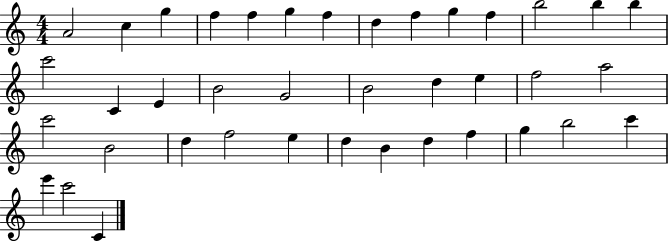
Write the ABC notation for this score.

X:1
T:
M:4/4
L:1/8
K:C
A4 c2 g2 | f2 f2 g2 f2 | d2 f2 g2 f2 | b4 b2 b2 |
c'4 C2 E2 | B4 G4 | B4 d2 e2 | f4 a4 |
c'4 B4 | d2 f4 e2 | d2 B2 d2 f2 | g2 b4 c'2 |
e'2 c'4 C2 |]